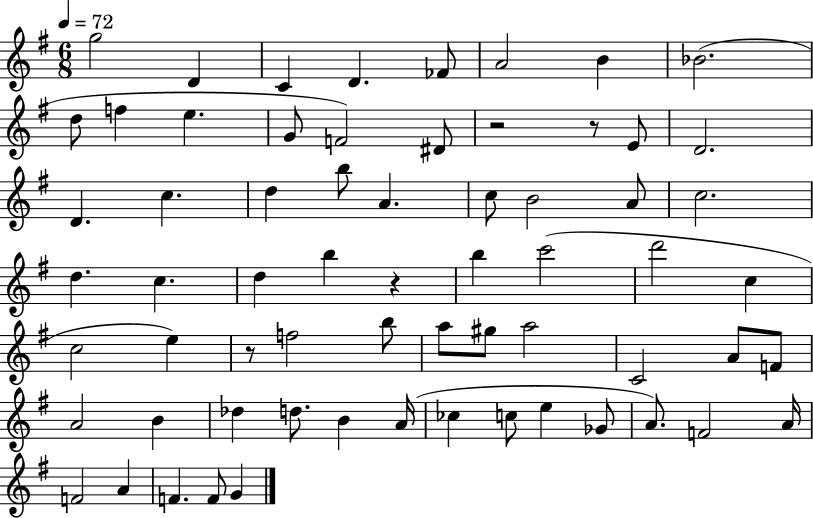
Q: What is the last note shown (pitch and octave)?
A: G4